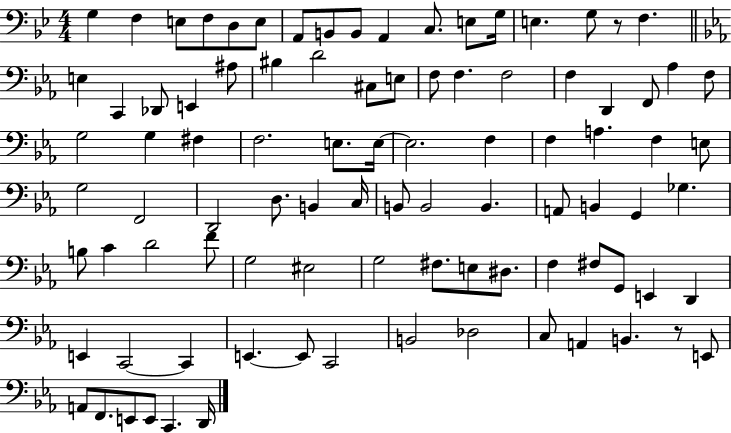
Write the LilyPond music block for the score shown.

{
  \clef bass
  \numericTimeSignature
  \time 4/4
  \key bes \major
  g4 f4 e8 f8 d8 e8 | a,8 b,8 b,8 a,4 c8. e8 g16 | e4. g8 r8 f4. | \bar "||" \break \key ees \major e4 c,4 des,8 e,4 ais8 | bis4 d'2 cis8 e8 | f8 f4. f2 | f4 d,4 f,8 aes4 f8 | \break g2 g4 fis4 | f2. e8. e16~ | e2. f4 | f4 a4. f4 e8 | \break g2 f,2 | d,2 d8. b,4 c16 | b,8 b,2 b,4. | a,8 b,4 g,4 ges4. | \break b8 c'4 d'2 f'8 | g2 eis2 | g2 fis8. e8 dis8. | f4 fis8 g,8 e,4 d,4 | \break e,4 c,2~ c,4 | e,4.~ e,8 c,2 | b,2 des2 | c8 a,4 b,4. r8 e,8 | \break a,8 f,8. e,8 e,8 c,4. d,16 | \bar "|."
}